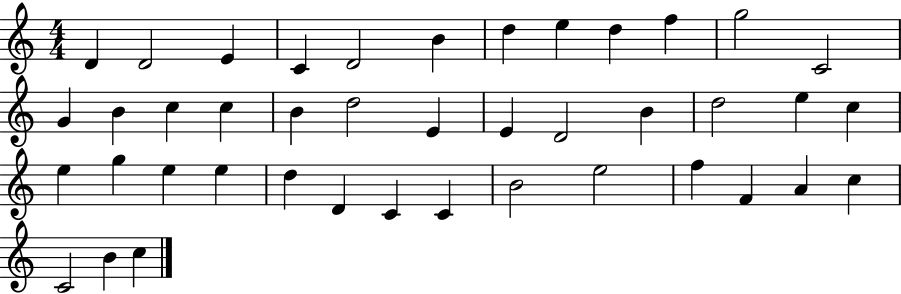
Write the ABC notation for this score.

X:1
T:
M:4/4
L:1/8
K:C
D2 D4 E2 | C2 D4 B2 | d2 e2 d2 f2 | g4 C4 |
G2 B2 c2 c2 | B2 d4 E2 | E2 D4 B2 | d4 e2 c2 |
e2 g2 e2 e2 | d2 D2 C2 C2 | B4 e4 | f2 F2 A2 c2 |
C4 B2 c2 |]